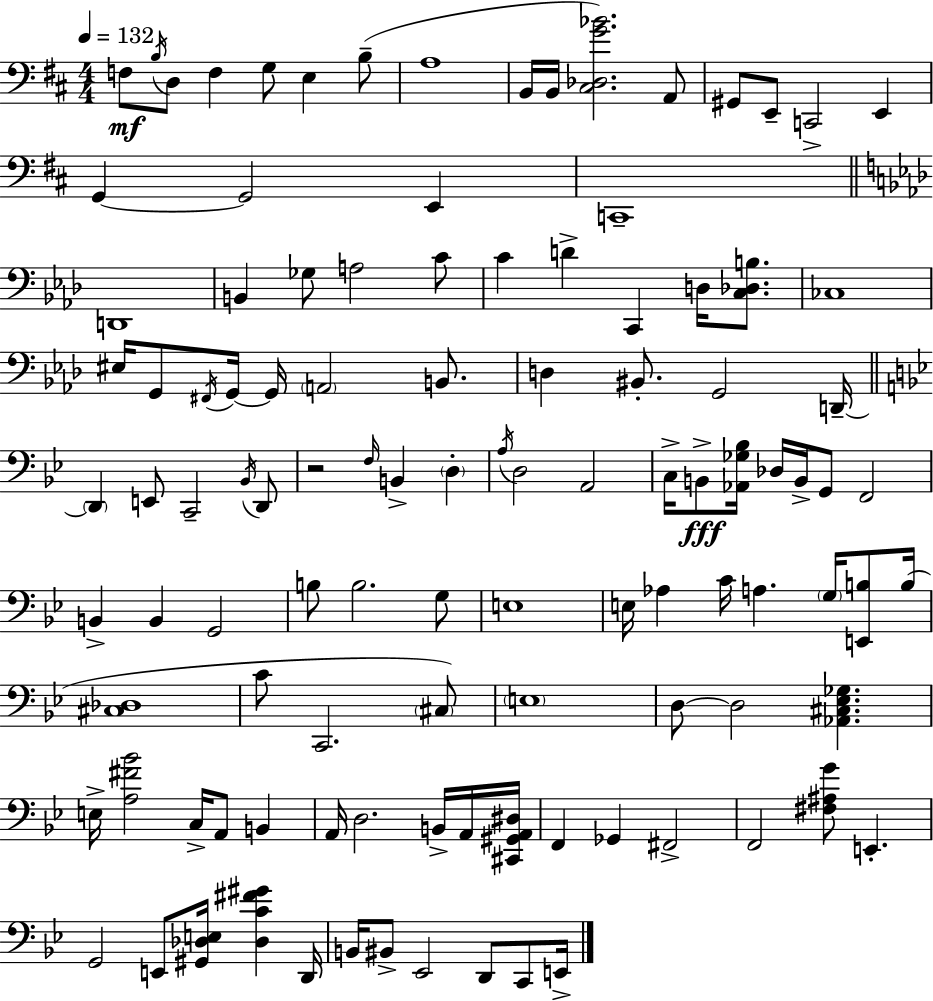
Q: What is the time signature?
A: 4/4